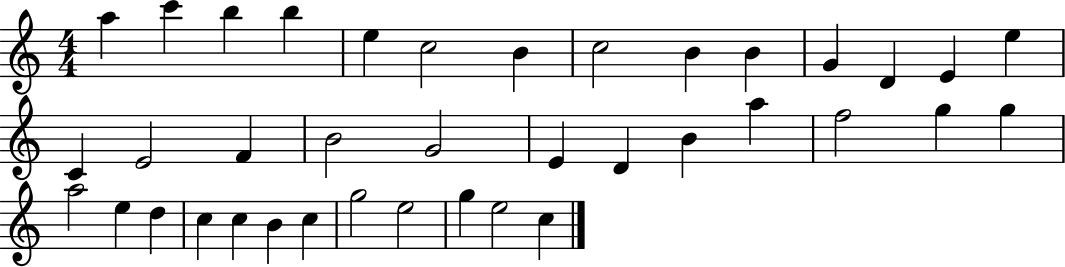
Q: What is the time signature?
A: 4/4